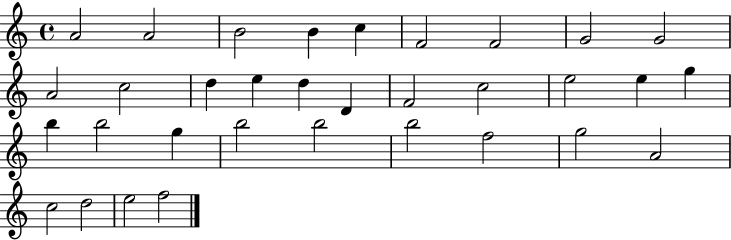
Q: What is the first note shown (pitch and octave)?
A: A4